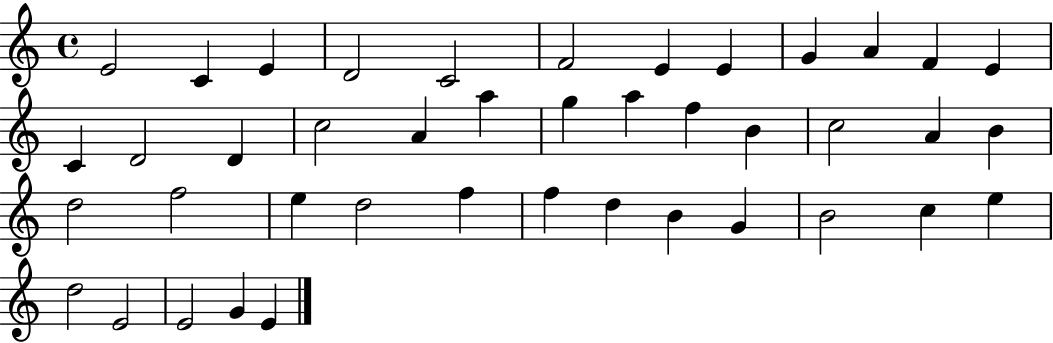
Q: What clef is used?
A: treble